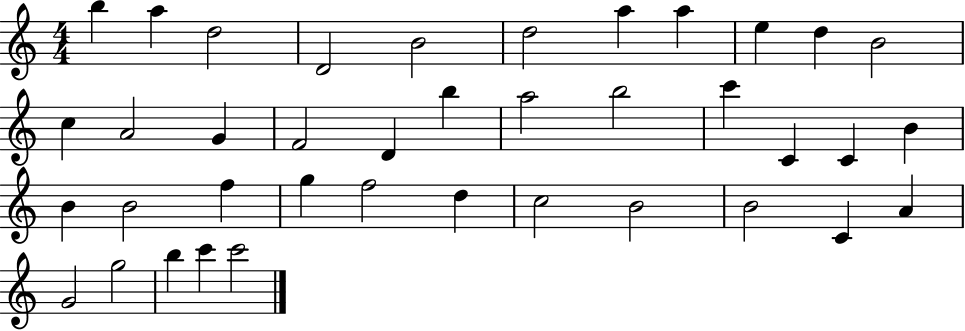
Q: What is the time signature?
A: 4/4